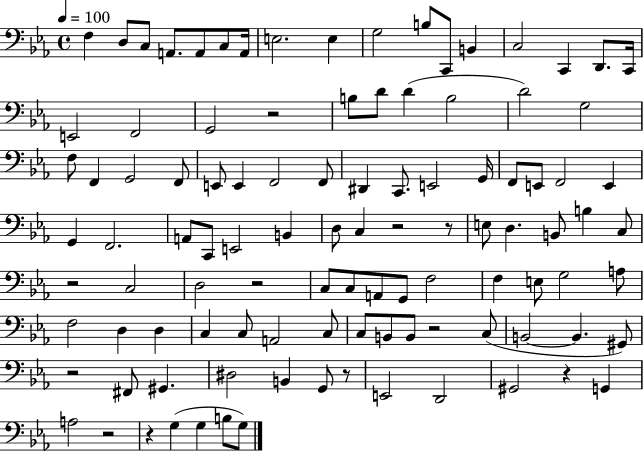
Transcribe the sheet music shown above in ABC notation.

X:1
T:
M:C
L:1/8
Q:1/4=100
K:Eb clef=bass
F,2 D, C, =A,,3/2 =A,, C, =A,,/2 | =E,6 =E,2 | G,4 =B, C,, =B,,2 | C,4 C,,2 D,,3/2 C,,/2 |
=E,,4 F,,4 | G,,4 z4 | =B, D (D2 =B,4 | D4) G,4 |
F, F,,2 G,,4 F,, | =E,, =E,,2 F,,4 F,, | ^D,,2 C,,3/2 =E,,4 G,,/2 | F,, =E,, F,,4 =E,,2 |
G,,2 F,,6 | =A,, C,, =E,,4 =B,,2 | D, C,2 z4 z | =E, D,3 =B,, =B,2 C, |
z4 C,4 | D,4 z4 | C, C, =A,, G,, F,4 | F,2 =E, G,4 =A, |
F,4 D,2 D,2 | C,2 C, =A,,4 C, | C, =B,, =B,, z4 (C, | =B,,4- =B,,3 ^G,,) |
z4 ^F,, ^G,,3 | ^D,4 =B,,2 G,, z | =E,,4 D,,4 | ^G,,4 z2 =G,,2 |
=A,4 z4 | z2 (G,2 G,2 =B, G,) |]